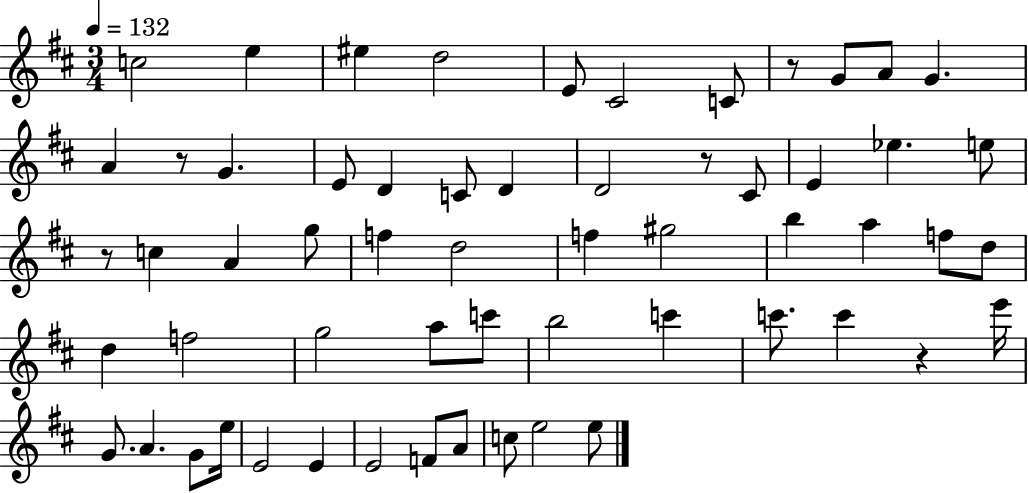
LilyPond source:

{
  \clef treble
  \numericTimeSignature
  \time 3/4
  \key d \major
  \tempo 4 = 132
  c''2 e''4 | eis''4 d''2 | e'8 cis'2 c'8 | r8 g'8 a'8 g'4. | \break a'4 r8 g'4. | e'8 d'4 c'8 d'4 | d'2 r8 cis'8 | e'4 ees''4. e''8 | \break r8 c''4 a'4 g''8 | f''4 d''2 | f''4 gis''2 | b''4 a''4 f''8 d''8 | \break d''4 f''2 | g''2 a''8 c'''8 | b''2 c'''4 | c'''8. c'''4 r4 e'''16 | \break g'8. a'4. g'8 e''16 | e'2 e'4 | e'2 f'8 a'8 | c''8 e''2 e''8 | \break \bar "|."
}